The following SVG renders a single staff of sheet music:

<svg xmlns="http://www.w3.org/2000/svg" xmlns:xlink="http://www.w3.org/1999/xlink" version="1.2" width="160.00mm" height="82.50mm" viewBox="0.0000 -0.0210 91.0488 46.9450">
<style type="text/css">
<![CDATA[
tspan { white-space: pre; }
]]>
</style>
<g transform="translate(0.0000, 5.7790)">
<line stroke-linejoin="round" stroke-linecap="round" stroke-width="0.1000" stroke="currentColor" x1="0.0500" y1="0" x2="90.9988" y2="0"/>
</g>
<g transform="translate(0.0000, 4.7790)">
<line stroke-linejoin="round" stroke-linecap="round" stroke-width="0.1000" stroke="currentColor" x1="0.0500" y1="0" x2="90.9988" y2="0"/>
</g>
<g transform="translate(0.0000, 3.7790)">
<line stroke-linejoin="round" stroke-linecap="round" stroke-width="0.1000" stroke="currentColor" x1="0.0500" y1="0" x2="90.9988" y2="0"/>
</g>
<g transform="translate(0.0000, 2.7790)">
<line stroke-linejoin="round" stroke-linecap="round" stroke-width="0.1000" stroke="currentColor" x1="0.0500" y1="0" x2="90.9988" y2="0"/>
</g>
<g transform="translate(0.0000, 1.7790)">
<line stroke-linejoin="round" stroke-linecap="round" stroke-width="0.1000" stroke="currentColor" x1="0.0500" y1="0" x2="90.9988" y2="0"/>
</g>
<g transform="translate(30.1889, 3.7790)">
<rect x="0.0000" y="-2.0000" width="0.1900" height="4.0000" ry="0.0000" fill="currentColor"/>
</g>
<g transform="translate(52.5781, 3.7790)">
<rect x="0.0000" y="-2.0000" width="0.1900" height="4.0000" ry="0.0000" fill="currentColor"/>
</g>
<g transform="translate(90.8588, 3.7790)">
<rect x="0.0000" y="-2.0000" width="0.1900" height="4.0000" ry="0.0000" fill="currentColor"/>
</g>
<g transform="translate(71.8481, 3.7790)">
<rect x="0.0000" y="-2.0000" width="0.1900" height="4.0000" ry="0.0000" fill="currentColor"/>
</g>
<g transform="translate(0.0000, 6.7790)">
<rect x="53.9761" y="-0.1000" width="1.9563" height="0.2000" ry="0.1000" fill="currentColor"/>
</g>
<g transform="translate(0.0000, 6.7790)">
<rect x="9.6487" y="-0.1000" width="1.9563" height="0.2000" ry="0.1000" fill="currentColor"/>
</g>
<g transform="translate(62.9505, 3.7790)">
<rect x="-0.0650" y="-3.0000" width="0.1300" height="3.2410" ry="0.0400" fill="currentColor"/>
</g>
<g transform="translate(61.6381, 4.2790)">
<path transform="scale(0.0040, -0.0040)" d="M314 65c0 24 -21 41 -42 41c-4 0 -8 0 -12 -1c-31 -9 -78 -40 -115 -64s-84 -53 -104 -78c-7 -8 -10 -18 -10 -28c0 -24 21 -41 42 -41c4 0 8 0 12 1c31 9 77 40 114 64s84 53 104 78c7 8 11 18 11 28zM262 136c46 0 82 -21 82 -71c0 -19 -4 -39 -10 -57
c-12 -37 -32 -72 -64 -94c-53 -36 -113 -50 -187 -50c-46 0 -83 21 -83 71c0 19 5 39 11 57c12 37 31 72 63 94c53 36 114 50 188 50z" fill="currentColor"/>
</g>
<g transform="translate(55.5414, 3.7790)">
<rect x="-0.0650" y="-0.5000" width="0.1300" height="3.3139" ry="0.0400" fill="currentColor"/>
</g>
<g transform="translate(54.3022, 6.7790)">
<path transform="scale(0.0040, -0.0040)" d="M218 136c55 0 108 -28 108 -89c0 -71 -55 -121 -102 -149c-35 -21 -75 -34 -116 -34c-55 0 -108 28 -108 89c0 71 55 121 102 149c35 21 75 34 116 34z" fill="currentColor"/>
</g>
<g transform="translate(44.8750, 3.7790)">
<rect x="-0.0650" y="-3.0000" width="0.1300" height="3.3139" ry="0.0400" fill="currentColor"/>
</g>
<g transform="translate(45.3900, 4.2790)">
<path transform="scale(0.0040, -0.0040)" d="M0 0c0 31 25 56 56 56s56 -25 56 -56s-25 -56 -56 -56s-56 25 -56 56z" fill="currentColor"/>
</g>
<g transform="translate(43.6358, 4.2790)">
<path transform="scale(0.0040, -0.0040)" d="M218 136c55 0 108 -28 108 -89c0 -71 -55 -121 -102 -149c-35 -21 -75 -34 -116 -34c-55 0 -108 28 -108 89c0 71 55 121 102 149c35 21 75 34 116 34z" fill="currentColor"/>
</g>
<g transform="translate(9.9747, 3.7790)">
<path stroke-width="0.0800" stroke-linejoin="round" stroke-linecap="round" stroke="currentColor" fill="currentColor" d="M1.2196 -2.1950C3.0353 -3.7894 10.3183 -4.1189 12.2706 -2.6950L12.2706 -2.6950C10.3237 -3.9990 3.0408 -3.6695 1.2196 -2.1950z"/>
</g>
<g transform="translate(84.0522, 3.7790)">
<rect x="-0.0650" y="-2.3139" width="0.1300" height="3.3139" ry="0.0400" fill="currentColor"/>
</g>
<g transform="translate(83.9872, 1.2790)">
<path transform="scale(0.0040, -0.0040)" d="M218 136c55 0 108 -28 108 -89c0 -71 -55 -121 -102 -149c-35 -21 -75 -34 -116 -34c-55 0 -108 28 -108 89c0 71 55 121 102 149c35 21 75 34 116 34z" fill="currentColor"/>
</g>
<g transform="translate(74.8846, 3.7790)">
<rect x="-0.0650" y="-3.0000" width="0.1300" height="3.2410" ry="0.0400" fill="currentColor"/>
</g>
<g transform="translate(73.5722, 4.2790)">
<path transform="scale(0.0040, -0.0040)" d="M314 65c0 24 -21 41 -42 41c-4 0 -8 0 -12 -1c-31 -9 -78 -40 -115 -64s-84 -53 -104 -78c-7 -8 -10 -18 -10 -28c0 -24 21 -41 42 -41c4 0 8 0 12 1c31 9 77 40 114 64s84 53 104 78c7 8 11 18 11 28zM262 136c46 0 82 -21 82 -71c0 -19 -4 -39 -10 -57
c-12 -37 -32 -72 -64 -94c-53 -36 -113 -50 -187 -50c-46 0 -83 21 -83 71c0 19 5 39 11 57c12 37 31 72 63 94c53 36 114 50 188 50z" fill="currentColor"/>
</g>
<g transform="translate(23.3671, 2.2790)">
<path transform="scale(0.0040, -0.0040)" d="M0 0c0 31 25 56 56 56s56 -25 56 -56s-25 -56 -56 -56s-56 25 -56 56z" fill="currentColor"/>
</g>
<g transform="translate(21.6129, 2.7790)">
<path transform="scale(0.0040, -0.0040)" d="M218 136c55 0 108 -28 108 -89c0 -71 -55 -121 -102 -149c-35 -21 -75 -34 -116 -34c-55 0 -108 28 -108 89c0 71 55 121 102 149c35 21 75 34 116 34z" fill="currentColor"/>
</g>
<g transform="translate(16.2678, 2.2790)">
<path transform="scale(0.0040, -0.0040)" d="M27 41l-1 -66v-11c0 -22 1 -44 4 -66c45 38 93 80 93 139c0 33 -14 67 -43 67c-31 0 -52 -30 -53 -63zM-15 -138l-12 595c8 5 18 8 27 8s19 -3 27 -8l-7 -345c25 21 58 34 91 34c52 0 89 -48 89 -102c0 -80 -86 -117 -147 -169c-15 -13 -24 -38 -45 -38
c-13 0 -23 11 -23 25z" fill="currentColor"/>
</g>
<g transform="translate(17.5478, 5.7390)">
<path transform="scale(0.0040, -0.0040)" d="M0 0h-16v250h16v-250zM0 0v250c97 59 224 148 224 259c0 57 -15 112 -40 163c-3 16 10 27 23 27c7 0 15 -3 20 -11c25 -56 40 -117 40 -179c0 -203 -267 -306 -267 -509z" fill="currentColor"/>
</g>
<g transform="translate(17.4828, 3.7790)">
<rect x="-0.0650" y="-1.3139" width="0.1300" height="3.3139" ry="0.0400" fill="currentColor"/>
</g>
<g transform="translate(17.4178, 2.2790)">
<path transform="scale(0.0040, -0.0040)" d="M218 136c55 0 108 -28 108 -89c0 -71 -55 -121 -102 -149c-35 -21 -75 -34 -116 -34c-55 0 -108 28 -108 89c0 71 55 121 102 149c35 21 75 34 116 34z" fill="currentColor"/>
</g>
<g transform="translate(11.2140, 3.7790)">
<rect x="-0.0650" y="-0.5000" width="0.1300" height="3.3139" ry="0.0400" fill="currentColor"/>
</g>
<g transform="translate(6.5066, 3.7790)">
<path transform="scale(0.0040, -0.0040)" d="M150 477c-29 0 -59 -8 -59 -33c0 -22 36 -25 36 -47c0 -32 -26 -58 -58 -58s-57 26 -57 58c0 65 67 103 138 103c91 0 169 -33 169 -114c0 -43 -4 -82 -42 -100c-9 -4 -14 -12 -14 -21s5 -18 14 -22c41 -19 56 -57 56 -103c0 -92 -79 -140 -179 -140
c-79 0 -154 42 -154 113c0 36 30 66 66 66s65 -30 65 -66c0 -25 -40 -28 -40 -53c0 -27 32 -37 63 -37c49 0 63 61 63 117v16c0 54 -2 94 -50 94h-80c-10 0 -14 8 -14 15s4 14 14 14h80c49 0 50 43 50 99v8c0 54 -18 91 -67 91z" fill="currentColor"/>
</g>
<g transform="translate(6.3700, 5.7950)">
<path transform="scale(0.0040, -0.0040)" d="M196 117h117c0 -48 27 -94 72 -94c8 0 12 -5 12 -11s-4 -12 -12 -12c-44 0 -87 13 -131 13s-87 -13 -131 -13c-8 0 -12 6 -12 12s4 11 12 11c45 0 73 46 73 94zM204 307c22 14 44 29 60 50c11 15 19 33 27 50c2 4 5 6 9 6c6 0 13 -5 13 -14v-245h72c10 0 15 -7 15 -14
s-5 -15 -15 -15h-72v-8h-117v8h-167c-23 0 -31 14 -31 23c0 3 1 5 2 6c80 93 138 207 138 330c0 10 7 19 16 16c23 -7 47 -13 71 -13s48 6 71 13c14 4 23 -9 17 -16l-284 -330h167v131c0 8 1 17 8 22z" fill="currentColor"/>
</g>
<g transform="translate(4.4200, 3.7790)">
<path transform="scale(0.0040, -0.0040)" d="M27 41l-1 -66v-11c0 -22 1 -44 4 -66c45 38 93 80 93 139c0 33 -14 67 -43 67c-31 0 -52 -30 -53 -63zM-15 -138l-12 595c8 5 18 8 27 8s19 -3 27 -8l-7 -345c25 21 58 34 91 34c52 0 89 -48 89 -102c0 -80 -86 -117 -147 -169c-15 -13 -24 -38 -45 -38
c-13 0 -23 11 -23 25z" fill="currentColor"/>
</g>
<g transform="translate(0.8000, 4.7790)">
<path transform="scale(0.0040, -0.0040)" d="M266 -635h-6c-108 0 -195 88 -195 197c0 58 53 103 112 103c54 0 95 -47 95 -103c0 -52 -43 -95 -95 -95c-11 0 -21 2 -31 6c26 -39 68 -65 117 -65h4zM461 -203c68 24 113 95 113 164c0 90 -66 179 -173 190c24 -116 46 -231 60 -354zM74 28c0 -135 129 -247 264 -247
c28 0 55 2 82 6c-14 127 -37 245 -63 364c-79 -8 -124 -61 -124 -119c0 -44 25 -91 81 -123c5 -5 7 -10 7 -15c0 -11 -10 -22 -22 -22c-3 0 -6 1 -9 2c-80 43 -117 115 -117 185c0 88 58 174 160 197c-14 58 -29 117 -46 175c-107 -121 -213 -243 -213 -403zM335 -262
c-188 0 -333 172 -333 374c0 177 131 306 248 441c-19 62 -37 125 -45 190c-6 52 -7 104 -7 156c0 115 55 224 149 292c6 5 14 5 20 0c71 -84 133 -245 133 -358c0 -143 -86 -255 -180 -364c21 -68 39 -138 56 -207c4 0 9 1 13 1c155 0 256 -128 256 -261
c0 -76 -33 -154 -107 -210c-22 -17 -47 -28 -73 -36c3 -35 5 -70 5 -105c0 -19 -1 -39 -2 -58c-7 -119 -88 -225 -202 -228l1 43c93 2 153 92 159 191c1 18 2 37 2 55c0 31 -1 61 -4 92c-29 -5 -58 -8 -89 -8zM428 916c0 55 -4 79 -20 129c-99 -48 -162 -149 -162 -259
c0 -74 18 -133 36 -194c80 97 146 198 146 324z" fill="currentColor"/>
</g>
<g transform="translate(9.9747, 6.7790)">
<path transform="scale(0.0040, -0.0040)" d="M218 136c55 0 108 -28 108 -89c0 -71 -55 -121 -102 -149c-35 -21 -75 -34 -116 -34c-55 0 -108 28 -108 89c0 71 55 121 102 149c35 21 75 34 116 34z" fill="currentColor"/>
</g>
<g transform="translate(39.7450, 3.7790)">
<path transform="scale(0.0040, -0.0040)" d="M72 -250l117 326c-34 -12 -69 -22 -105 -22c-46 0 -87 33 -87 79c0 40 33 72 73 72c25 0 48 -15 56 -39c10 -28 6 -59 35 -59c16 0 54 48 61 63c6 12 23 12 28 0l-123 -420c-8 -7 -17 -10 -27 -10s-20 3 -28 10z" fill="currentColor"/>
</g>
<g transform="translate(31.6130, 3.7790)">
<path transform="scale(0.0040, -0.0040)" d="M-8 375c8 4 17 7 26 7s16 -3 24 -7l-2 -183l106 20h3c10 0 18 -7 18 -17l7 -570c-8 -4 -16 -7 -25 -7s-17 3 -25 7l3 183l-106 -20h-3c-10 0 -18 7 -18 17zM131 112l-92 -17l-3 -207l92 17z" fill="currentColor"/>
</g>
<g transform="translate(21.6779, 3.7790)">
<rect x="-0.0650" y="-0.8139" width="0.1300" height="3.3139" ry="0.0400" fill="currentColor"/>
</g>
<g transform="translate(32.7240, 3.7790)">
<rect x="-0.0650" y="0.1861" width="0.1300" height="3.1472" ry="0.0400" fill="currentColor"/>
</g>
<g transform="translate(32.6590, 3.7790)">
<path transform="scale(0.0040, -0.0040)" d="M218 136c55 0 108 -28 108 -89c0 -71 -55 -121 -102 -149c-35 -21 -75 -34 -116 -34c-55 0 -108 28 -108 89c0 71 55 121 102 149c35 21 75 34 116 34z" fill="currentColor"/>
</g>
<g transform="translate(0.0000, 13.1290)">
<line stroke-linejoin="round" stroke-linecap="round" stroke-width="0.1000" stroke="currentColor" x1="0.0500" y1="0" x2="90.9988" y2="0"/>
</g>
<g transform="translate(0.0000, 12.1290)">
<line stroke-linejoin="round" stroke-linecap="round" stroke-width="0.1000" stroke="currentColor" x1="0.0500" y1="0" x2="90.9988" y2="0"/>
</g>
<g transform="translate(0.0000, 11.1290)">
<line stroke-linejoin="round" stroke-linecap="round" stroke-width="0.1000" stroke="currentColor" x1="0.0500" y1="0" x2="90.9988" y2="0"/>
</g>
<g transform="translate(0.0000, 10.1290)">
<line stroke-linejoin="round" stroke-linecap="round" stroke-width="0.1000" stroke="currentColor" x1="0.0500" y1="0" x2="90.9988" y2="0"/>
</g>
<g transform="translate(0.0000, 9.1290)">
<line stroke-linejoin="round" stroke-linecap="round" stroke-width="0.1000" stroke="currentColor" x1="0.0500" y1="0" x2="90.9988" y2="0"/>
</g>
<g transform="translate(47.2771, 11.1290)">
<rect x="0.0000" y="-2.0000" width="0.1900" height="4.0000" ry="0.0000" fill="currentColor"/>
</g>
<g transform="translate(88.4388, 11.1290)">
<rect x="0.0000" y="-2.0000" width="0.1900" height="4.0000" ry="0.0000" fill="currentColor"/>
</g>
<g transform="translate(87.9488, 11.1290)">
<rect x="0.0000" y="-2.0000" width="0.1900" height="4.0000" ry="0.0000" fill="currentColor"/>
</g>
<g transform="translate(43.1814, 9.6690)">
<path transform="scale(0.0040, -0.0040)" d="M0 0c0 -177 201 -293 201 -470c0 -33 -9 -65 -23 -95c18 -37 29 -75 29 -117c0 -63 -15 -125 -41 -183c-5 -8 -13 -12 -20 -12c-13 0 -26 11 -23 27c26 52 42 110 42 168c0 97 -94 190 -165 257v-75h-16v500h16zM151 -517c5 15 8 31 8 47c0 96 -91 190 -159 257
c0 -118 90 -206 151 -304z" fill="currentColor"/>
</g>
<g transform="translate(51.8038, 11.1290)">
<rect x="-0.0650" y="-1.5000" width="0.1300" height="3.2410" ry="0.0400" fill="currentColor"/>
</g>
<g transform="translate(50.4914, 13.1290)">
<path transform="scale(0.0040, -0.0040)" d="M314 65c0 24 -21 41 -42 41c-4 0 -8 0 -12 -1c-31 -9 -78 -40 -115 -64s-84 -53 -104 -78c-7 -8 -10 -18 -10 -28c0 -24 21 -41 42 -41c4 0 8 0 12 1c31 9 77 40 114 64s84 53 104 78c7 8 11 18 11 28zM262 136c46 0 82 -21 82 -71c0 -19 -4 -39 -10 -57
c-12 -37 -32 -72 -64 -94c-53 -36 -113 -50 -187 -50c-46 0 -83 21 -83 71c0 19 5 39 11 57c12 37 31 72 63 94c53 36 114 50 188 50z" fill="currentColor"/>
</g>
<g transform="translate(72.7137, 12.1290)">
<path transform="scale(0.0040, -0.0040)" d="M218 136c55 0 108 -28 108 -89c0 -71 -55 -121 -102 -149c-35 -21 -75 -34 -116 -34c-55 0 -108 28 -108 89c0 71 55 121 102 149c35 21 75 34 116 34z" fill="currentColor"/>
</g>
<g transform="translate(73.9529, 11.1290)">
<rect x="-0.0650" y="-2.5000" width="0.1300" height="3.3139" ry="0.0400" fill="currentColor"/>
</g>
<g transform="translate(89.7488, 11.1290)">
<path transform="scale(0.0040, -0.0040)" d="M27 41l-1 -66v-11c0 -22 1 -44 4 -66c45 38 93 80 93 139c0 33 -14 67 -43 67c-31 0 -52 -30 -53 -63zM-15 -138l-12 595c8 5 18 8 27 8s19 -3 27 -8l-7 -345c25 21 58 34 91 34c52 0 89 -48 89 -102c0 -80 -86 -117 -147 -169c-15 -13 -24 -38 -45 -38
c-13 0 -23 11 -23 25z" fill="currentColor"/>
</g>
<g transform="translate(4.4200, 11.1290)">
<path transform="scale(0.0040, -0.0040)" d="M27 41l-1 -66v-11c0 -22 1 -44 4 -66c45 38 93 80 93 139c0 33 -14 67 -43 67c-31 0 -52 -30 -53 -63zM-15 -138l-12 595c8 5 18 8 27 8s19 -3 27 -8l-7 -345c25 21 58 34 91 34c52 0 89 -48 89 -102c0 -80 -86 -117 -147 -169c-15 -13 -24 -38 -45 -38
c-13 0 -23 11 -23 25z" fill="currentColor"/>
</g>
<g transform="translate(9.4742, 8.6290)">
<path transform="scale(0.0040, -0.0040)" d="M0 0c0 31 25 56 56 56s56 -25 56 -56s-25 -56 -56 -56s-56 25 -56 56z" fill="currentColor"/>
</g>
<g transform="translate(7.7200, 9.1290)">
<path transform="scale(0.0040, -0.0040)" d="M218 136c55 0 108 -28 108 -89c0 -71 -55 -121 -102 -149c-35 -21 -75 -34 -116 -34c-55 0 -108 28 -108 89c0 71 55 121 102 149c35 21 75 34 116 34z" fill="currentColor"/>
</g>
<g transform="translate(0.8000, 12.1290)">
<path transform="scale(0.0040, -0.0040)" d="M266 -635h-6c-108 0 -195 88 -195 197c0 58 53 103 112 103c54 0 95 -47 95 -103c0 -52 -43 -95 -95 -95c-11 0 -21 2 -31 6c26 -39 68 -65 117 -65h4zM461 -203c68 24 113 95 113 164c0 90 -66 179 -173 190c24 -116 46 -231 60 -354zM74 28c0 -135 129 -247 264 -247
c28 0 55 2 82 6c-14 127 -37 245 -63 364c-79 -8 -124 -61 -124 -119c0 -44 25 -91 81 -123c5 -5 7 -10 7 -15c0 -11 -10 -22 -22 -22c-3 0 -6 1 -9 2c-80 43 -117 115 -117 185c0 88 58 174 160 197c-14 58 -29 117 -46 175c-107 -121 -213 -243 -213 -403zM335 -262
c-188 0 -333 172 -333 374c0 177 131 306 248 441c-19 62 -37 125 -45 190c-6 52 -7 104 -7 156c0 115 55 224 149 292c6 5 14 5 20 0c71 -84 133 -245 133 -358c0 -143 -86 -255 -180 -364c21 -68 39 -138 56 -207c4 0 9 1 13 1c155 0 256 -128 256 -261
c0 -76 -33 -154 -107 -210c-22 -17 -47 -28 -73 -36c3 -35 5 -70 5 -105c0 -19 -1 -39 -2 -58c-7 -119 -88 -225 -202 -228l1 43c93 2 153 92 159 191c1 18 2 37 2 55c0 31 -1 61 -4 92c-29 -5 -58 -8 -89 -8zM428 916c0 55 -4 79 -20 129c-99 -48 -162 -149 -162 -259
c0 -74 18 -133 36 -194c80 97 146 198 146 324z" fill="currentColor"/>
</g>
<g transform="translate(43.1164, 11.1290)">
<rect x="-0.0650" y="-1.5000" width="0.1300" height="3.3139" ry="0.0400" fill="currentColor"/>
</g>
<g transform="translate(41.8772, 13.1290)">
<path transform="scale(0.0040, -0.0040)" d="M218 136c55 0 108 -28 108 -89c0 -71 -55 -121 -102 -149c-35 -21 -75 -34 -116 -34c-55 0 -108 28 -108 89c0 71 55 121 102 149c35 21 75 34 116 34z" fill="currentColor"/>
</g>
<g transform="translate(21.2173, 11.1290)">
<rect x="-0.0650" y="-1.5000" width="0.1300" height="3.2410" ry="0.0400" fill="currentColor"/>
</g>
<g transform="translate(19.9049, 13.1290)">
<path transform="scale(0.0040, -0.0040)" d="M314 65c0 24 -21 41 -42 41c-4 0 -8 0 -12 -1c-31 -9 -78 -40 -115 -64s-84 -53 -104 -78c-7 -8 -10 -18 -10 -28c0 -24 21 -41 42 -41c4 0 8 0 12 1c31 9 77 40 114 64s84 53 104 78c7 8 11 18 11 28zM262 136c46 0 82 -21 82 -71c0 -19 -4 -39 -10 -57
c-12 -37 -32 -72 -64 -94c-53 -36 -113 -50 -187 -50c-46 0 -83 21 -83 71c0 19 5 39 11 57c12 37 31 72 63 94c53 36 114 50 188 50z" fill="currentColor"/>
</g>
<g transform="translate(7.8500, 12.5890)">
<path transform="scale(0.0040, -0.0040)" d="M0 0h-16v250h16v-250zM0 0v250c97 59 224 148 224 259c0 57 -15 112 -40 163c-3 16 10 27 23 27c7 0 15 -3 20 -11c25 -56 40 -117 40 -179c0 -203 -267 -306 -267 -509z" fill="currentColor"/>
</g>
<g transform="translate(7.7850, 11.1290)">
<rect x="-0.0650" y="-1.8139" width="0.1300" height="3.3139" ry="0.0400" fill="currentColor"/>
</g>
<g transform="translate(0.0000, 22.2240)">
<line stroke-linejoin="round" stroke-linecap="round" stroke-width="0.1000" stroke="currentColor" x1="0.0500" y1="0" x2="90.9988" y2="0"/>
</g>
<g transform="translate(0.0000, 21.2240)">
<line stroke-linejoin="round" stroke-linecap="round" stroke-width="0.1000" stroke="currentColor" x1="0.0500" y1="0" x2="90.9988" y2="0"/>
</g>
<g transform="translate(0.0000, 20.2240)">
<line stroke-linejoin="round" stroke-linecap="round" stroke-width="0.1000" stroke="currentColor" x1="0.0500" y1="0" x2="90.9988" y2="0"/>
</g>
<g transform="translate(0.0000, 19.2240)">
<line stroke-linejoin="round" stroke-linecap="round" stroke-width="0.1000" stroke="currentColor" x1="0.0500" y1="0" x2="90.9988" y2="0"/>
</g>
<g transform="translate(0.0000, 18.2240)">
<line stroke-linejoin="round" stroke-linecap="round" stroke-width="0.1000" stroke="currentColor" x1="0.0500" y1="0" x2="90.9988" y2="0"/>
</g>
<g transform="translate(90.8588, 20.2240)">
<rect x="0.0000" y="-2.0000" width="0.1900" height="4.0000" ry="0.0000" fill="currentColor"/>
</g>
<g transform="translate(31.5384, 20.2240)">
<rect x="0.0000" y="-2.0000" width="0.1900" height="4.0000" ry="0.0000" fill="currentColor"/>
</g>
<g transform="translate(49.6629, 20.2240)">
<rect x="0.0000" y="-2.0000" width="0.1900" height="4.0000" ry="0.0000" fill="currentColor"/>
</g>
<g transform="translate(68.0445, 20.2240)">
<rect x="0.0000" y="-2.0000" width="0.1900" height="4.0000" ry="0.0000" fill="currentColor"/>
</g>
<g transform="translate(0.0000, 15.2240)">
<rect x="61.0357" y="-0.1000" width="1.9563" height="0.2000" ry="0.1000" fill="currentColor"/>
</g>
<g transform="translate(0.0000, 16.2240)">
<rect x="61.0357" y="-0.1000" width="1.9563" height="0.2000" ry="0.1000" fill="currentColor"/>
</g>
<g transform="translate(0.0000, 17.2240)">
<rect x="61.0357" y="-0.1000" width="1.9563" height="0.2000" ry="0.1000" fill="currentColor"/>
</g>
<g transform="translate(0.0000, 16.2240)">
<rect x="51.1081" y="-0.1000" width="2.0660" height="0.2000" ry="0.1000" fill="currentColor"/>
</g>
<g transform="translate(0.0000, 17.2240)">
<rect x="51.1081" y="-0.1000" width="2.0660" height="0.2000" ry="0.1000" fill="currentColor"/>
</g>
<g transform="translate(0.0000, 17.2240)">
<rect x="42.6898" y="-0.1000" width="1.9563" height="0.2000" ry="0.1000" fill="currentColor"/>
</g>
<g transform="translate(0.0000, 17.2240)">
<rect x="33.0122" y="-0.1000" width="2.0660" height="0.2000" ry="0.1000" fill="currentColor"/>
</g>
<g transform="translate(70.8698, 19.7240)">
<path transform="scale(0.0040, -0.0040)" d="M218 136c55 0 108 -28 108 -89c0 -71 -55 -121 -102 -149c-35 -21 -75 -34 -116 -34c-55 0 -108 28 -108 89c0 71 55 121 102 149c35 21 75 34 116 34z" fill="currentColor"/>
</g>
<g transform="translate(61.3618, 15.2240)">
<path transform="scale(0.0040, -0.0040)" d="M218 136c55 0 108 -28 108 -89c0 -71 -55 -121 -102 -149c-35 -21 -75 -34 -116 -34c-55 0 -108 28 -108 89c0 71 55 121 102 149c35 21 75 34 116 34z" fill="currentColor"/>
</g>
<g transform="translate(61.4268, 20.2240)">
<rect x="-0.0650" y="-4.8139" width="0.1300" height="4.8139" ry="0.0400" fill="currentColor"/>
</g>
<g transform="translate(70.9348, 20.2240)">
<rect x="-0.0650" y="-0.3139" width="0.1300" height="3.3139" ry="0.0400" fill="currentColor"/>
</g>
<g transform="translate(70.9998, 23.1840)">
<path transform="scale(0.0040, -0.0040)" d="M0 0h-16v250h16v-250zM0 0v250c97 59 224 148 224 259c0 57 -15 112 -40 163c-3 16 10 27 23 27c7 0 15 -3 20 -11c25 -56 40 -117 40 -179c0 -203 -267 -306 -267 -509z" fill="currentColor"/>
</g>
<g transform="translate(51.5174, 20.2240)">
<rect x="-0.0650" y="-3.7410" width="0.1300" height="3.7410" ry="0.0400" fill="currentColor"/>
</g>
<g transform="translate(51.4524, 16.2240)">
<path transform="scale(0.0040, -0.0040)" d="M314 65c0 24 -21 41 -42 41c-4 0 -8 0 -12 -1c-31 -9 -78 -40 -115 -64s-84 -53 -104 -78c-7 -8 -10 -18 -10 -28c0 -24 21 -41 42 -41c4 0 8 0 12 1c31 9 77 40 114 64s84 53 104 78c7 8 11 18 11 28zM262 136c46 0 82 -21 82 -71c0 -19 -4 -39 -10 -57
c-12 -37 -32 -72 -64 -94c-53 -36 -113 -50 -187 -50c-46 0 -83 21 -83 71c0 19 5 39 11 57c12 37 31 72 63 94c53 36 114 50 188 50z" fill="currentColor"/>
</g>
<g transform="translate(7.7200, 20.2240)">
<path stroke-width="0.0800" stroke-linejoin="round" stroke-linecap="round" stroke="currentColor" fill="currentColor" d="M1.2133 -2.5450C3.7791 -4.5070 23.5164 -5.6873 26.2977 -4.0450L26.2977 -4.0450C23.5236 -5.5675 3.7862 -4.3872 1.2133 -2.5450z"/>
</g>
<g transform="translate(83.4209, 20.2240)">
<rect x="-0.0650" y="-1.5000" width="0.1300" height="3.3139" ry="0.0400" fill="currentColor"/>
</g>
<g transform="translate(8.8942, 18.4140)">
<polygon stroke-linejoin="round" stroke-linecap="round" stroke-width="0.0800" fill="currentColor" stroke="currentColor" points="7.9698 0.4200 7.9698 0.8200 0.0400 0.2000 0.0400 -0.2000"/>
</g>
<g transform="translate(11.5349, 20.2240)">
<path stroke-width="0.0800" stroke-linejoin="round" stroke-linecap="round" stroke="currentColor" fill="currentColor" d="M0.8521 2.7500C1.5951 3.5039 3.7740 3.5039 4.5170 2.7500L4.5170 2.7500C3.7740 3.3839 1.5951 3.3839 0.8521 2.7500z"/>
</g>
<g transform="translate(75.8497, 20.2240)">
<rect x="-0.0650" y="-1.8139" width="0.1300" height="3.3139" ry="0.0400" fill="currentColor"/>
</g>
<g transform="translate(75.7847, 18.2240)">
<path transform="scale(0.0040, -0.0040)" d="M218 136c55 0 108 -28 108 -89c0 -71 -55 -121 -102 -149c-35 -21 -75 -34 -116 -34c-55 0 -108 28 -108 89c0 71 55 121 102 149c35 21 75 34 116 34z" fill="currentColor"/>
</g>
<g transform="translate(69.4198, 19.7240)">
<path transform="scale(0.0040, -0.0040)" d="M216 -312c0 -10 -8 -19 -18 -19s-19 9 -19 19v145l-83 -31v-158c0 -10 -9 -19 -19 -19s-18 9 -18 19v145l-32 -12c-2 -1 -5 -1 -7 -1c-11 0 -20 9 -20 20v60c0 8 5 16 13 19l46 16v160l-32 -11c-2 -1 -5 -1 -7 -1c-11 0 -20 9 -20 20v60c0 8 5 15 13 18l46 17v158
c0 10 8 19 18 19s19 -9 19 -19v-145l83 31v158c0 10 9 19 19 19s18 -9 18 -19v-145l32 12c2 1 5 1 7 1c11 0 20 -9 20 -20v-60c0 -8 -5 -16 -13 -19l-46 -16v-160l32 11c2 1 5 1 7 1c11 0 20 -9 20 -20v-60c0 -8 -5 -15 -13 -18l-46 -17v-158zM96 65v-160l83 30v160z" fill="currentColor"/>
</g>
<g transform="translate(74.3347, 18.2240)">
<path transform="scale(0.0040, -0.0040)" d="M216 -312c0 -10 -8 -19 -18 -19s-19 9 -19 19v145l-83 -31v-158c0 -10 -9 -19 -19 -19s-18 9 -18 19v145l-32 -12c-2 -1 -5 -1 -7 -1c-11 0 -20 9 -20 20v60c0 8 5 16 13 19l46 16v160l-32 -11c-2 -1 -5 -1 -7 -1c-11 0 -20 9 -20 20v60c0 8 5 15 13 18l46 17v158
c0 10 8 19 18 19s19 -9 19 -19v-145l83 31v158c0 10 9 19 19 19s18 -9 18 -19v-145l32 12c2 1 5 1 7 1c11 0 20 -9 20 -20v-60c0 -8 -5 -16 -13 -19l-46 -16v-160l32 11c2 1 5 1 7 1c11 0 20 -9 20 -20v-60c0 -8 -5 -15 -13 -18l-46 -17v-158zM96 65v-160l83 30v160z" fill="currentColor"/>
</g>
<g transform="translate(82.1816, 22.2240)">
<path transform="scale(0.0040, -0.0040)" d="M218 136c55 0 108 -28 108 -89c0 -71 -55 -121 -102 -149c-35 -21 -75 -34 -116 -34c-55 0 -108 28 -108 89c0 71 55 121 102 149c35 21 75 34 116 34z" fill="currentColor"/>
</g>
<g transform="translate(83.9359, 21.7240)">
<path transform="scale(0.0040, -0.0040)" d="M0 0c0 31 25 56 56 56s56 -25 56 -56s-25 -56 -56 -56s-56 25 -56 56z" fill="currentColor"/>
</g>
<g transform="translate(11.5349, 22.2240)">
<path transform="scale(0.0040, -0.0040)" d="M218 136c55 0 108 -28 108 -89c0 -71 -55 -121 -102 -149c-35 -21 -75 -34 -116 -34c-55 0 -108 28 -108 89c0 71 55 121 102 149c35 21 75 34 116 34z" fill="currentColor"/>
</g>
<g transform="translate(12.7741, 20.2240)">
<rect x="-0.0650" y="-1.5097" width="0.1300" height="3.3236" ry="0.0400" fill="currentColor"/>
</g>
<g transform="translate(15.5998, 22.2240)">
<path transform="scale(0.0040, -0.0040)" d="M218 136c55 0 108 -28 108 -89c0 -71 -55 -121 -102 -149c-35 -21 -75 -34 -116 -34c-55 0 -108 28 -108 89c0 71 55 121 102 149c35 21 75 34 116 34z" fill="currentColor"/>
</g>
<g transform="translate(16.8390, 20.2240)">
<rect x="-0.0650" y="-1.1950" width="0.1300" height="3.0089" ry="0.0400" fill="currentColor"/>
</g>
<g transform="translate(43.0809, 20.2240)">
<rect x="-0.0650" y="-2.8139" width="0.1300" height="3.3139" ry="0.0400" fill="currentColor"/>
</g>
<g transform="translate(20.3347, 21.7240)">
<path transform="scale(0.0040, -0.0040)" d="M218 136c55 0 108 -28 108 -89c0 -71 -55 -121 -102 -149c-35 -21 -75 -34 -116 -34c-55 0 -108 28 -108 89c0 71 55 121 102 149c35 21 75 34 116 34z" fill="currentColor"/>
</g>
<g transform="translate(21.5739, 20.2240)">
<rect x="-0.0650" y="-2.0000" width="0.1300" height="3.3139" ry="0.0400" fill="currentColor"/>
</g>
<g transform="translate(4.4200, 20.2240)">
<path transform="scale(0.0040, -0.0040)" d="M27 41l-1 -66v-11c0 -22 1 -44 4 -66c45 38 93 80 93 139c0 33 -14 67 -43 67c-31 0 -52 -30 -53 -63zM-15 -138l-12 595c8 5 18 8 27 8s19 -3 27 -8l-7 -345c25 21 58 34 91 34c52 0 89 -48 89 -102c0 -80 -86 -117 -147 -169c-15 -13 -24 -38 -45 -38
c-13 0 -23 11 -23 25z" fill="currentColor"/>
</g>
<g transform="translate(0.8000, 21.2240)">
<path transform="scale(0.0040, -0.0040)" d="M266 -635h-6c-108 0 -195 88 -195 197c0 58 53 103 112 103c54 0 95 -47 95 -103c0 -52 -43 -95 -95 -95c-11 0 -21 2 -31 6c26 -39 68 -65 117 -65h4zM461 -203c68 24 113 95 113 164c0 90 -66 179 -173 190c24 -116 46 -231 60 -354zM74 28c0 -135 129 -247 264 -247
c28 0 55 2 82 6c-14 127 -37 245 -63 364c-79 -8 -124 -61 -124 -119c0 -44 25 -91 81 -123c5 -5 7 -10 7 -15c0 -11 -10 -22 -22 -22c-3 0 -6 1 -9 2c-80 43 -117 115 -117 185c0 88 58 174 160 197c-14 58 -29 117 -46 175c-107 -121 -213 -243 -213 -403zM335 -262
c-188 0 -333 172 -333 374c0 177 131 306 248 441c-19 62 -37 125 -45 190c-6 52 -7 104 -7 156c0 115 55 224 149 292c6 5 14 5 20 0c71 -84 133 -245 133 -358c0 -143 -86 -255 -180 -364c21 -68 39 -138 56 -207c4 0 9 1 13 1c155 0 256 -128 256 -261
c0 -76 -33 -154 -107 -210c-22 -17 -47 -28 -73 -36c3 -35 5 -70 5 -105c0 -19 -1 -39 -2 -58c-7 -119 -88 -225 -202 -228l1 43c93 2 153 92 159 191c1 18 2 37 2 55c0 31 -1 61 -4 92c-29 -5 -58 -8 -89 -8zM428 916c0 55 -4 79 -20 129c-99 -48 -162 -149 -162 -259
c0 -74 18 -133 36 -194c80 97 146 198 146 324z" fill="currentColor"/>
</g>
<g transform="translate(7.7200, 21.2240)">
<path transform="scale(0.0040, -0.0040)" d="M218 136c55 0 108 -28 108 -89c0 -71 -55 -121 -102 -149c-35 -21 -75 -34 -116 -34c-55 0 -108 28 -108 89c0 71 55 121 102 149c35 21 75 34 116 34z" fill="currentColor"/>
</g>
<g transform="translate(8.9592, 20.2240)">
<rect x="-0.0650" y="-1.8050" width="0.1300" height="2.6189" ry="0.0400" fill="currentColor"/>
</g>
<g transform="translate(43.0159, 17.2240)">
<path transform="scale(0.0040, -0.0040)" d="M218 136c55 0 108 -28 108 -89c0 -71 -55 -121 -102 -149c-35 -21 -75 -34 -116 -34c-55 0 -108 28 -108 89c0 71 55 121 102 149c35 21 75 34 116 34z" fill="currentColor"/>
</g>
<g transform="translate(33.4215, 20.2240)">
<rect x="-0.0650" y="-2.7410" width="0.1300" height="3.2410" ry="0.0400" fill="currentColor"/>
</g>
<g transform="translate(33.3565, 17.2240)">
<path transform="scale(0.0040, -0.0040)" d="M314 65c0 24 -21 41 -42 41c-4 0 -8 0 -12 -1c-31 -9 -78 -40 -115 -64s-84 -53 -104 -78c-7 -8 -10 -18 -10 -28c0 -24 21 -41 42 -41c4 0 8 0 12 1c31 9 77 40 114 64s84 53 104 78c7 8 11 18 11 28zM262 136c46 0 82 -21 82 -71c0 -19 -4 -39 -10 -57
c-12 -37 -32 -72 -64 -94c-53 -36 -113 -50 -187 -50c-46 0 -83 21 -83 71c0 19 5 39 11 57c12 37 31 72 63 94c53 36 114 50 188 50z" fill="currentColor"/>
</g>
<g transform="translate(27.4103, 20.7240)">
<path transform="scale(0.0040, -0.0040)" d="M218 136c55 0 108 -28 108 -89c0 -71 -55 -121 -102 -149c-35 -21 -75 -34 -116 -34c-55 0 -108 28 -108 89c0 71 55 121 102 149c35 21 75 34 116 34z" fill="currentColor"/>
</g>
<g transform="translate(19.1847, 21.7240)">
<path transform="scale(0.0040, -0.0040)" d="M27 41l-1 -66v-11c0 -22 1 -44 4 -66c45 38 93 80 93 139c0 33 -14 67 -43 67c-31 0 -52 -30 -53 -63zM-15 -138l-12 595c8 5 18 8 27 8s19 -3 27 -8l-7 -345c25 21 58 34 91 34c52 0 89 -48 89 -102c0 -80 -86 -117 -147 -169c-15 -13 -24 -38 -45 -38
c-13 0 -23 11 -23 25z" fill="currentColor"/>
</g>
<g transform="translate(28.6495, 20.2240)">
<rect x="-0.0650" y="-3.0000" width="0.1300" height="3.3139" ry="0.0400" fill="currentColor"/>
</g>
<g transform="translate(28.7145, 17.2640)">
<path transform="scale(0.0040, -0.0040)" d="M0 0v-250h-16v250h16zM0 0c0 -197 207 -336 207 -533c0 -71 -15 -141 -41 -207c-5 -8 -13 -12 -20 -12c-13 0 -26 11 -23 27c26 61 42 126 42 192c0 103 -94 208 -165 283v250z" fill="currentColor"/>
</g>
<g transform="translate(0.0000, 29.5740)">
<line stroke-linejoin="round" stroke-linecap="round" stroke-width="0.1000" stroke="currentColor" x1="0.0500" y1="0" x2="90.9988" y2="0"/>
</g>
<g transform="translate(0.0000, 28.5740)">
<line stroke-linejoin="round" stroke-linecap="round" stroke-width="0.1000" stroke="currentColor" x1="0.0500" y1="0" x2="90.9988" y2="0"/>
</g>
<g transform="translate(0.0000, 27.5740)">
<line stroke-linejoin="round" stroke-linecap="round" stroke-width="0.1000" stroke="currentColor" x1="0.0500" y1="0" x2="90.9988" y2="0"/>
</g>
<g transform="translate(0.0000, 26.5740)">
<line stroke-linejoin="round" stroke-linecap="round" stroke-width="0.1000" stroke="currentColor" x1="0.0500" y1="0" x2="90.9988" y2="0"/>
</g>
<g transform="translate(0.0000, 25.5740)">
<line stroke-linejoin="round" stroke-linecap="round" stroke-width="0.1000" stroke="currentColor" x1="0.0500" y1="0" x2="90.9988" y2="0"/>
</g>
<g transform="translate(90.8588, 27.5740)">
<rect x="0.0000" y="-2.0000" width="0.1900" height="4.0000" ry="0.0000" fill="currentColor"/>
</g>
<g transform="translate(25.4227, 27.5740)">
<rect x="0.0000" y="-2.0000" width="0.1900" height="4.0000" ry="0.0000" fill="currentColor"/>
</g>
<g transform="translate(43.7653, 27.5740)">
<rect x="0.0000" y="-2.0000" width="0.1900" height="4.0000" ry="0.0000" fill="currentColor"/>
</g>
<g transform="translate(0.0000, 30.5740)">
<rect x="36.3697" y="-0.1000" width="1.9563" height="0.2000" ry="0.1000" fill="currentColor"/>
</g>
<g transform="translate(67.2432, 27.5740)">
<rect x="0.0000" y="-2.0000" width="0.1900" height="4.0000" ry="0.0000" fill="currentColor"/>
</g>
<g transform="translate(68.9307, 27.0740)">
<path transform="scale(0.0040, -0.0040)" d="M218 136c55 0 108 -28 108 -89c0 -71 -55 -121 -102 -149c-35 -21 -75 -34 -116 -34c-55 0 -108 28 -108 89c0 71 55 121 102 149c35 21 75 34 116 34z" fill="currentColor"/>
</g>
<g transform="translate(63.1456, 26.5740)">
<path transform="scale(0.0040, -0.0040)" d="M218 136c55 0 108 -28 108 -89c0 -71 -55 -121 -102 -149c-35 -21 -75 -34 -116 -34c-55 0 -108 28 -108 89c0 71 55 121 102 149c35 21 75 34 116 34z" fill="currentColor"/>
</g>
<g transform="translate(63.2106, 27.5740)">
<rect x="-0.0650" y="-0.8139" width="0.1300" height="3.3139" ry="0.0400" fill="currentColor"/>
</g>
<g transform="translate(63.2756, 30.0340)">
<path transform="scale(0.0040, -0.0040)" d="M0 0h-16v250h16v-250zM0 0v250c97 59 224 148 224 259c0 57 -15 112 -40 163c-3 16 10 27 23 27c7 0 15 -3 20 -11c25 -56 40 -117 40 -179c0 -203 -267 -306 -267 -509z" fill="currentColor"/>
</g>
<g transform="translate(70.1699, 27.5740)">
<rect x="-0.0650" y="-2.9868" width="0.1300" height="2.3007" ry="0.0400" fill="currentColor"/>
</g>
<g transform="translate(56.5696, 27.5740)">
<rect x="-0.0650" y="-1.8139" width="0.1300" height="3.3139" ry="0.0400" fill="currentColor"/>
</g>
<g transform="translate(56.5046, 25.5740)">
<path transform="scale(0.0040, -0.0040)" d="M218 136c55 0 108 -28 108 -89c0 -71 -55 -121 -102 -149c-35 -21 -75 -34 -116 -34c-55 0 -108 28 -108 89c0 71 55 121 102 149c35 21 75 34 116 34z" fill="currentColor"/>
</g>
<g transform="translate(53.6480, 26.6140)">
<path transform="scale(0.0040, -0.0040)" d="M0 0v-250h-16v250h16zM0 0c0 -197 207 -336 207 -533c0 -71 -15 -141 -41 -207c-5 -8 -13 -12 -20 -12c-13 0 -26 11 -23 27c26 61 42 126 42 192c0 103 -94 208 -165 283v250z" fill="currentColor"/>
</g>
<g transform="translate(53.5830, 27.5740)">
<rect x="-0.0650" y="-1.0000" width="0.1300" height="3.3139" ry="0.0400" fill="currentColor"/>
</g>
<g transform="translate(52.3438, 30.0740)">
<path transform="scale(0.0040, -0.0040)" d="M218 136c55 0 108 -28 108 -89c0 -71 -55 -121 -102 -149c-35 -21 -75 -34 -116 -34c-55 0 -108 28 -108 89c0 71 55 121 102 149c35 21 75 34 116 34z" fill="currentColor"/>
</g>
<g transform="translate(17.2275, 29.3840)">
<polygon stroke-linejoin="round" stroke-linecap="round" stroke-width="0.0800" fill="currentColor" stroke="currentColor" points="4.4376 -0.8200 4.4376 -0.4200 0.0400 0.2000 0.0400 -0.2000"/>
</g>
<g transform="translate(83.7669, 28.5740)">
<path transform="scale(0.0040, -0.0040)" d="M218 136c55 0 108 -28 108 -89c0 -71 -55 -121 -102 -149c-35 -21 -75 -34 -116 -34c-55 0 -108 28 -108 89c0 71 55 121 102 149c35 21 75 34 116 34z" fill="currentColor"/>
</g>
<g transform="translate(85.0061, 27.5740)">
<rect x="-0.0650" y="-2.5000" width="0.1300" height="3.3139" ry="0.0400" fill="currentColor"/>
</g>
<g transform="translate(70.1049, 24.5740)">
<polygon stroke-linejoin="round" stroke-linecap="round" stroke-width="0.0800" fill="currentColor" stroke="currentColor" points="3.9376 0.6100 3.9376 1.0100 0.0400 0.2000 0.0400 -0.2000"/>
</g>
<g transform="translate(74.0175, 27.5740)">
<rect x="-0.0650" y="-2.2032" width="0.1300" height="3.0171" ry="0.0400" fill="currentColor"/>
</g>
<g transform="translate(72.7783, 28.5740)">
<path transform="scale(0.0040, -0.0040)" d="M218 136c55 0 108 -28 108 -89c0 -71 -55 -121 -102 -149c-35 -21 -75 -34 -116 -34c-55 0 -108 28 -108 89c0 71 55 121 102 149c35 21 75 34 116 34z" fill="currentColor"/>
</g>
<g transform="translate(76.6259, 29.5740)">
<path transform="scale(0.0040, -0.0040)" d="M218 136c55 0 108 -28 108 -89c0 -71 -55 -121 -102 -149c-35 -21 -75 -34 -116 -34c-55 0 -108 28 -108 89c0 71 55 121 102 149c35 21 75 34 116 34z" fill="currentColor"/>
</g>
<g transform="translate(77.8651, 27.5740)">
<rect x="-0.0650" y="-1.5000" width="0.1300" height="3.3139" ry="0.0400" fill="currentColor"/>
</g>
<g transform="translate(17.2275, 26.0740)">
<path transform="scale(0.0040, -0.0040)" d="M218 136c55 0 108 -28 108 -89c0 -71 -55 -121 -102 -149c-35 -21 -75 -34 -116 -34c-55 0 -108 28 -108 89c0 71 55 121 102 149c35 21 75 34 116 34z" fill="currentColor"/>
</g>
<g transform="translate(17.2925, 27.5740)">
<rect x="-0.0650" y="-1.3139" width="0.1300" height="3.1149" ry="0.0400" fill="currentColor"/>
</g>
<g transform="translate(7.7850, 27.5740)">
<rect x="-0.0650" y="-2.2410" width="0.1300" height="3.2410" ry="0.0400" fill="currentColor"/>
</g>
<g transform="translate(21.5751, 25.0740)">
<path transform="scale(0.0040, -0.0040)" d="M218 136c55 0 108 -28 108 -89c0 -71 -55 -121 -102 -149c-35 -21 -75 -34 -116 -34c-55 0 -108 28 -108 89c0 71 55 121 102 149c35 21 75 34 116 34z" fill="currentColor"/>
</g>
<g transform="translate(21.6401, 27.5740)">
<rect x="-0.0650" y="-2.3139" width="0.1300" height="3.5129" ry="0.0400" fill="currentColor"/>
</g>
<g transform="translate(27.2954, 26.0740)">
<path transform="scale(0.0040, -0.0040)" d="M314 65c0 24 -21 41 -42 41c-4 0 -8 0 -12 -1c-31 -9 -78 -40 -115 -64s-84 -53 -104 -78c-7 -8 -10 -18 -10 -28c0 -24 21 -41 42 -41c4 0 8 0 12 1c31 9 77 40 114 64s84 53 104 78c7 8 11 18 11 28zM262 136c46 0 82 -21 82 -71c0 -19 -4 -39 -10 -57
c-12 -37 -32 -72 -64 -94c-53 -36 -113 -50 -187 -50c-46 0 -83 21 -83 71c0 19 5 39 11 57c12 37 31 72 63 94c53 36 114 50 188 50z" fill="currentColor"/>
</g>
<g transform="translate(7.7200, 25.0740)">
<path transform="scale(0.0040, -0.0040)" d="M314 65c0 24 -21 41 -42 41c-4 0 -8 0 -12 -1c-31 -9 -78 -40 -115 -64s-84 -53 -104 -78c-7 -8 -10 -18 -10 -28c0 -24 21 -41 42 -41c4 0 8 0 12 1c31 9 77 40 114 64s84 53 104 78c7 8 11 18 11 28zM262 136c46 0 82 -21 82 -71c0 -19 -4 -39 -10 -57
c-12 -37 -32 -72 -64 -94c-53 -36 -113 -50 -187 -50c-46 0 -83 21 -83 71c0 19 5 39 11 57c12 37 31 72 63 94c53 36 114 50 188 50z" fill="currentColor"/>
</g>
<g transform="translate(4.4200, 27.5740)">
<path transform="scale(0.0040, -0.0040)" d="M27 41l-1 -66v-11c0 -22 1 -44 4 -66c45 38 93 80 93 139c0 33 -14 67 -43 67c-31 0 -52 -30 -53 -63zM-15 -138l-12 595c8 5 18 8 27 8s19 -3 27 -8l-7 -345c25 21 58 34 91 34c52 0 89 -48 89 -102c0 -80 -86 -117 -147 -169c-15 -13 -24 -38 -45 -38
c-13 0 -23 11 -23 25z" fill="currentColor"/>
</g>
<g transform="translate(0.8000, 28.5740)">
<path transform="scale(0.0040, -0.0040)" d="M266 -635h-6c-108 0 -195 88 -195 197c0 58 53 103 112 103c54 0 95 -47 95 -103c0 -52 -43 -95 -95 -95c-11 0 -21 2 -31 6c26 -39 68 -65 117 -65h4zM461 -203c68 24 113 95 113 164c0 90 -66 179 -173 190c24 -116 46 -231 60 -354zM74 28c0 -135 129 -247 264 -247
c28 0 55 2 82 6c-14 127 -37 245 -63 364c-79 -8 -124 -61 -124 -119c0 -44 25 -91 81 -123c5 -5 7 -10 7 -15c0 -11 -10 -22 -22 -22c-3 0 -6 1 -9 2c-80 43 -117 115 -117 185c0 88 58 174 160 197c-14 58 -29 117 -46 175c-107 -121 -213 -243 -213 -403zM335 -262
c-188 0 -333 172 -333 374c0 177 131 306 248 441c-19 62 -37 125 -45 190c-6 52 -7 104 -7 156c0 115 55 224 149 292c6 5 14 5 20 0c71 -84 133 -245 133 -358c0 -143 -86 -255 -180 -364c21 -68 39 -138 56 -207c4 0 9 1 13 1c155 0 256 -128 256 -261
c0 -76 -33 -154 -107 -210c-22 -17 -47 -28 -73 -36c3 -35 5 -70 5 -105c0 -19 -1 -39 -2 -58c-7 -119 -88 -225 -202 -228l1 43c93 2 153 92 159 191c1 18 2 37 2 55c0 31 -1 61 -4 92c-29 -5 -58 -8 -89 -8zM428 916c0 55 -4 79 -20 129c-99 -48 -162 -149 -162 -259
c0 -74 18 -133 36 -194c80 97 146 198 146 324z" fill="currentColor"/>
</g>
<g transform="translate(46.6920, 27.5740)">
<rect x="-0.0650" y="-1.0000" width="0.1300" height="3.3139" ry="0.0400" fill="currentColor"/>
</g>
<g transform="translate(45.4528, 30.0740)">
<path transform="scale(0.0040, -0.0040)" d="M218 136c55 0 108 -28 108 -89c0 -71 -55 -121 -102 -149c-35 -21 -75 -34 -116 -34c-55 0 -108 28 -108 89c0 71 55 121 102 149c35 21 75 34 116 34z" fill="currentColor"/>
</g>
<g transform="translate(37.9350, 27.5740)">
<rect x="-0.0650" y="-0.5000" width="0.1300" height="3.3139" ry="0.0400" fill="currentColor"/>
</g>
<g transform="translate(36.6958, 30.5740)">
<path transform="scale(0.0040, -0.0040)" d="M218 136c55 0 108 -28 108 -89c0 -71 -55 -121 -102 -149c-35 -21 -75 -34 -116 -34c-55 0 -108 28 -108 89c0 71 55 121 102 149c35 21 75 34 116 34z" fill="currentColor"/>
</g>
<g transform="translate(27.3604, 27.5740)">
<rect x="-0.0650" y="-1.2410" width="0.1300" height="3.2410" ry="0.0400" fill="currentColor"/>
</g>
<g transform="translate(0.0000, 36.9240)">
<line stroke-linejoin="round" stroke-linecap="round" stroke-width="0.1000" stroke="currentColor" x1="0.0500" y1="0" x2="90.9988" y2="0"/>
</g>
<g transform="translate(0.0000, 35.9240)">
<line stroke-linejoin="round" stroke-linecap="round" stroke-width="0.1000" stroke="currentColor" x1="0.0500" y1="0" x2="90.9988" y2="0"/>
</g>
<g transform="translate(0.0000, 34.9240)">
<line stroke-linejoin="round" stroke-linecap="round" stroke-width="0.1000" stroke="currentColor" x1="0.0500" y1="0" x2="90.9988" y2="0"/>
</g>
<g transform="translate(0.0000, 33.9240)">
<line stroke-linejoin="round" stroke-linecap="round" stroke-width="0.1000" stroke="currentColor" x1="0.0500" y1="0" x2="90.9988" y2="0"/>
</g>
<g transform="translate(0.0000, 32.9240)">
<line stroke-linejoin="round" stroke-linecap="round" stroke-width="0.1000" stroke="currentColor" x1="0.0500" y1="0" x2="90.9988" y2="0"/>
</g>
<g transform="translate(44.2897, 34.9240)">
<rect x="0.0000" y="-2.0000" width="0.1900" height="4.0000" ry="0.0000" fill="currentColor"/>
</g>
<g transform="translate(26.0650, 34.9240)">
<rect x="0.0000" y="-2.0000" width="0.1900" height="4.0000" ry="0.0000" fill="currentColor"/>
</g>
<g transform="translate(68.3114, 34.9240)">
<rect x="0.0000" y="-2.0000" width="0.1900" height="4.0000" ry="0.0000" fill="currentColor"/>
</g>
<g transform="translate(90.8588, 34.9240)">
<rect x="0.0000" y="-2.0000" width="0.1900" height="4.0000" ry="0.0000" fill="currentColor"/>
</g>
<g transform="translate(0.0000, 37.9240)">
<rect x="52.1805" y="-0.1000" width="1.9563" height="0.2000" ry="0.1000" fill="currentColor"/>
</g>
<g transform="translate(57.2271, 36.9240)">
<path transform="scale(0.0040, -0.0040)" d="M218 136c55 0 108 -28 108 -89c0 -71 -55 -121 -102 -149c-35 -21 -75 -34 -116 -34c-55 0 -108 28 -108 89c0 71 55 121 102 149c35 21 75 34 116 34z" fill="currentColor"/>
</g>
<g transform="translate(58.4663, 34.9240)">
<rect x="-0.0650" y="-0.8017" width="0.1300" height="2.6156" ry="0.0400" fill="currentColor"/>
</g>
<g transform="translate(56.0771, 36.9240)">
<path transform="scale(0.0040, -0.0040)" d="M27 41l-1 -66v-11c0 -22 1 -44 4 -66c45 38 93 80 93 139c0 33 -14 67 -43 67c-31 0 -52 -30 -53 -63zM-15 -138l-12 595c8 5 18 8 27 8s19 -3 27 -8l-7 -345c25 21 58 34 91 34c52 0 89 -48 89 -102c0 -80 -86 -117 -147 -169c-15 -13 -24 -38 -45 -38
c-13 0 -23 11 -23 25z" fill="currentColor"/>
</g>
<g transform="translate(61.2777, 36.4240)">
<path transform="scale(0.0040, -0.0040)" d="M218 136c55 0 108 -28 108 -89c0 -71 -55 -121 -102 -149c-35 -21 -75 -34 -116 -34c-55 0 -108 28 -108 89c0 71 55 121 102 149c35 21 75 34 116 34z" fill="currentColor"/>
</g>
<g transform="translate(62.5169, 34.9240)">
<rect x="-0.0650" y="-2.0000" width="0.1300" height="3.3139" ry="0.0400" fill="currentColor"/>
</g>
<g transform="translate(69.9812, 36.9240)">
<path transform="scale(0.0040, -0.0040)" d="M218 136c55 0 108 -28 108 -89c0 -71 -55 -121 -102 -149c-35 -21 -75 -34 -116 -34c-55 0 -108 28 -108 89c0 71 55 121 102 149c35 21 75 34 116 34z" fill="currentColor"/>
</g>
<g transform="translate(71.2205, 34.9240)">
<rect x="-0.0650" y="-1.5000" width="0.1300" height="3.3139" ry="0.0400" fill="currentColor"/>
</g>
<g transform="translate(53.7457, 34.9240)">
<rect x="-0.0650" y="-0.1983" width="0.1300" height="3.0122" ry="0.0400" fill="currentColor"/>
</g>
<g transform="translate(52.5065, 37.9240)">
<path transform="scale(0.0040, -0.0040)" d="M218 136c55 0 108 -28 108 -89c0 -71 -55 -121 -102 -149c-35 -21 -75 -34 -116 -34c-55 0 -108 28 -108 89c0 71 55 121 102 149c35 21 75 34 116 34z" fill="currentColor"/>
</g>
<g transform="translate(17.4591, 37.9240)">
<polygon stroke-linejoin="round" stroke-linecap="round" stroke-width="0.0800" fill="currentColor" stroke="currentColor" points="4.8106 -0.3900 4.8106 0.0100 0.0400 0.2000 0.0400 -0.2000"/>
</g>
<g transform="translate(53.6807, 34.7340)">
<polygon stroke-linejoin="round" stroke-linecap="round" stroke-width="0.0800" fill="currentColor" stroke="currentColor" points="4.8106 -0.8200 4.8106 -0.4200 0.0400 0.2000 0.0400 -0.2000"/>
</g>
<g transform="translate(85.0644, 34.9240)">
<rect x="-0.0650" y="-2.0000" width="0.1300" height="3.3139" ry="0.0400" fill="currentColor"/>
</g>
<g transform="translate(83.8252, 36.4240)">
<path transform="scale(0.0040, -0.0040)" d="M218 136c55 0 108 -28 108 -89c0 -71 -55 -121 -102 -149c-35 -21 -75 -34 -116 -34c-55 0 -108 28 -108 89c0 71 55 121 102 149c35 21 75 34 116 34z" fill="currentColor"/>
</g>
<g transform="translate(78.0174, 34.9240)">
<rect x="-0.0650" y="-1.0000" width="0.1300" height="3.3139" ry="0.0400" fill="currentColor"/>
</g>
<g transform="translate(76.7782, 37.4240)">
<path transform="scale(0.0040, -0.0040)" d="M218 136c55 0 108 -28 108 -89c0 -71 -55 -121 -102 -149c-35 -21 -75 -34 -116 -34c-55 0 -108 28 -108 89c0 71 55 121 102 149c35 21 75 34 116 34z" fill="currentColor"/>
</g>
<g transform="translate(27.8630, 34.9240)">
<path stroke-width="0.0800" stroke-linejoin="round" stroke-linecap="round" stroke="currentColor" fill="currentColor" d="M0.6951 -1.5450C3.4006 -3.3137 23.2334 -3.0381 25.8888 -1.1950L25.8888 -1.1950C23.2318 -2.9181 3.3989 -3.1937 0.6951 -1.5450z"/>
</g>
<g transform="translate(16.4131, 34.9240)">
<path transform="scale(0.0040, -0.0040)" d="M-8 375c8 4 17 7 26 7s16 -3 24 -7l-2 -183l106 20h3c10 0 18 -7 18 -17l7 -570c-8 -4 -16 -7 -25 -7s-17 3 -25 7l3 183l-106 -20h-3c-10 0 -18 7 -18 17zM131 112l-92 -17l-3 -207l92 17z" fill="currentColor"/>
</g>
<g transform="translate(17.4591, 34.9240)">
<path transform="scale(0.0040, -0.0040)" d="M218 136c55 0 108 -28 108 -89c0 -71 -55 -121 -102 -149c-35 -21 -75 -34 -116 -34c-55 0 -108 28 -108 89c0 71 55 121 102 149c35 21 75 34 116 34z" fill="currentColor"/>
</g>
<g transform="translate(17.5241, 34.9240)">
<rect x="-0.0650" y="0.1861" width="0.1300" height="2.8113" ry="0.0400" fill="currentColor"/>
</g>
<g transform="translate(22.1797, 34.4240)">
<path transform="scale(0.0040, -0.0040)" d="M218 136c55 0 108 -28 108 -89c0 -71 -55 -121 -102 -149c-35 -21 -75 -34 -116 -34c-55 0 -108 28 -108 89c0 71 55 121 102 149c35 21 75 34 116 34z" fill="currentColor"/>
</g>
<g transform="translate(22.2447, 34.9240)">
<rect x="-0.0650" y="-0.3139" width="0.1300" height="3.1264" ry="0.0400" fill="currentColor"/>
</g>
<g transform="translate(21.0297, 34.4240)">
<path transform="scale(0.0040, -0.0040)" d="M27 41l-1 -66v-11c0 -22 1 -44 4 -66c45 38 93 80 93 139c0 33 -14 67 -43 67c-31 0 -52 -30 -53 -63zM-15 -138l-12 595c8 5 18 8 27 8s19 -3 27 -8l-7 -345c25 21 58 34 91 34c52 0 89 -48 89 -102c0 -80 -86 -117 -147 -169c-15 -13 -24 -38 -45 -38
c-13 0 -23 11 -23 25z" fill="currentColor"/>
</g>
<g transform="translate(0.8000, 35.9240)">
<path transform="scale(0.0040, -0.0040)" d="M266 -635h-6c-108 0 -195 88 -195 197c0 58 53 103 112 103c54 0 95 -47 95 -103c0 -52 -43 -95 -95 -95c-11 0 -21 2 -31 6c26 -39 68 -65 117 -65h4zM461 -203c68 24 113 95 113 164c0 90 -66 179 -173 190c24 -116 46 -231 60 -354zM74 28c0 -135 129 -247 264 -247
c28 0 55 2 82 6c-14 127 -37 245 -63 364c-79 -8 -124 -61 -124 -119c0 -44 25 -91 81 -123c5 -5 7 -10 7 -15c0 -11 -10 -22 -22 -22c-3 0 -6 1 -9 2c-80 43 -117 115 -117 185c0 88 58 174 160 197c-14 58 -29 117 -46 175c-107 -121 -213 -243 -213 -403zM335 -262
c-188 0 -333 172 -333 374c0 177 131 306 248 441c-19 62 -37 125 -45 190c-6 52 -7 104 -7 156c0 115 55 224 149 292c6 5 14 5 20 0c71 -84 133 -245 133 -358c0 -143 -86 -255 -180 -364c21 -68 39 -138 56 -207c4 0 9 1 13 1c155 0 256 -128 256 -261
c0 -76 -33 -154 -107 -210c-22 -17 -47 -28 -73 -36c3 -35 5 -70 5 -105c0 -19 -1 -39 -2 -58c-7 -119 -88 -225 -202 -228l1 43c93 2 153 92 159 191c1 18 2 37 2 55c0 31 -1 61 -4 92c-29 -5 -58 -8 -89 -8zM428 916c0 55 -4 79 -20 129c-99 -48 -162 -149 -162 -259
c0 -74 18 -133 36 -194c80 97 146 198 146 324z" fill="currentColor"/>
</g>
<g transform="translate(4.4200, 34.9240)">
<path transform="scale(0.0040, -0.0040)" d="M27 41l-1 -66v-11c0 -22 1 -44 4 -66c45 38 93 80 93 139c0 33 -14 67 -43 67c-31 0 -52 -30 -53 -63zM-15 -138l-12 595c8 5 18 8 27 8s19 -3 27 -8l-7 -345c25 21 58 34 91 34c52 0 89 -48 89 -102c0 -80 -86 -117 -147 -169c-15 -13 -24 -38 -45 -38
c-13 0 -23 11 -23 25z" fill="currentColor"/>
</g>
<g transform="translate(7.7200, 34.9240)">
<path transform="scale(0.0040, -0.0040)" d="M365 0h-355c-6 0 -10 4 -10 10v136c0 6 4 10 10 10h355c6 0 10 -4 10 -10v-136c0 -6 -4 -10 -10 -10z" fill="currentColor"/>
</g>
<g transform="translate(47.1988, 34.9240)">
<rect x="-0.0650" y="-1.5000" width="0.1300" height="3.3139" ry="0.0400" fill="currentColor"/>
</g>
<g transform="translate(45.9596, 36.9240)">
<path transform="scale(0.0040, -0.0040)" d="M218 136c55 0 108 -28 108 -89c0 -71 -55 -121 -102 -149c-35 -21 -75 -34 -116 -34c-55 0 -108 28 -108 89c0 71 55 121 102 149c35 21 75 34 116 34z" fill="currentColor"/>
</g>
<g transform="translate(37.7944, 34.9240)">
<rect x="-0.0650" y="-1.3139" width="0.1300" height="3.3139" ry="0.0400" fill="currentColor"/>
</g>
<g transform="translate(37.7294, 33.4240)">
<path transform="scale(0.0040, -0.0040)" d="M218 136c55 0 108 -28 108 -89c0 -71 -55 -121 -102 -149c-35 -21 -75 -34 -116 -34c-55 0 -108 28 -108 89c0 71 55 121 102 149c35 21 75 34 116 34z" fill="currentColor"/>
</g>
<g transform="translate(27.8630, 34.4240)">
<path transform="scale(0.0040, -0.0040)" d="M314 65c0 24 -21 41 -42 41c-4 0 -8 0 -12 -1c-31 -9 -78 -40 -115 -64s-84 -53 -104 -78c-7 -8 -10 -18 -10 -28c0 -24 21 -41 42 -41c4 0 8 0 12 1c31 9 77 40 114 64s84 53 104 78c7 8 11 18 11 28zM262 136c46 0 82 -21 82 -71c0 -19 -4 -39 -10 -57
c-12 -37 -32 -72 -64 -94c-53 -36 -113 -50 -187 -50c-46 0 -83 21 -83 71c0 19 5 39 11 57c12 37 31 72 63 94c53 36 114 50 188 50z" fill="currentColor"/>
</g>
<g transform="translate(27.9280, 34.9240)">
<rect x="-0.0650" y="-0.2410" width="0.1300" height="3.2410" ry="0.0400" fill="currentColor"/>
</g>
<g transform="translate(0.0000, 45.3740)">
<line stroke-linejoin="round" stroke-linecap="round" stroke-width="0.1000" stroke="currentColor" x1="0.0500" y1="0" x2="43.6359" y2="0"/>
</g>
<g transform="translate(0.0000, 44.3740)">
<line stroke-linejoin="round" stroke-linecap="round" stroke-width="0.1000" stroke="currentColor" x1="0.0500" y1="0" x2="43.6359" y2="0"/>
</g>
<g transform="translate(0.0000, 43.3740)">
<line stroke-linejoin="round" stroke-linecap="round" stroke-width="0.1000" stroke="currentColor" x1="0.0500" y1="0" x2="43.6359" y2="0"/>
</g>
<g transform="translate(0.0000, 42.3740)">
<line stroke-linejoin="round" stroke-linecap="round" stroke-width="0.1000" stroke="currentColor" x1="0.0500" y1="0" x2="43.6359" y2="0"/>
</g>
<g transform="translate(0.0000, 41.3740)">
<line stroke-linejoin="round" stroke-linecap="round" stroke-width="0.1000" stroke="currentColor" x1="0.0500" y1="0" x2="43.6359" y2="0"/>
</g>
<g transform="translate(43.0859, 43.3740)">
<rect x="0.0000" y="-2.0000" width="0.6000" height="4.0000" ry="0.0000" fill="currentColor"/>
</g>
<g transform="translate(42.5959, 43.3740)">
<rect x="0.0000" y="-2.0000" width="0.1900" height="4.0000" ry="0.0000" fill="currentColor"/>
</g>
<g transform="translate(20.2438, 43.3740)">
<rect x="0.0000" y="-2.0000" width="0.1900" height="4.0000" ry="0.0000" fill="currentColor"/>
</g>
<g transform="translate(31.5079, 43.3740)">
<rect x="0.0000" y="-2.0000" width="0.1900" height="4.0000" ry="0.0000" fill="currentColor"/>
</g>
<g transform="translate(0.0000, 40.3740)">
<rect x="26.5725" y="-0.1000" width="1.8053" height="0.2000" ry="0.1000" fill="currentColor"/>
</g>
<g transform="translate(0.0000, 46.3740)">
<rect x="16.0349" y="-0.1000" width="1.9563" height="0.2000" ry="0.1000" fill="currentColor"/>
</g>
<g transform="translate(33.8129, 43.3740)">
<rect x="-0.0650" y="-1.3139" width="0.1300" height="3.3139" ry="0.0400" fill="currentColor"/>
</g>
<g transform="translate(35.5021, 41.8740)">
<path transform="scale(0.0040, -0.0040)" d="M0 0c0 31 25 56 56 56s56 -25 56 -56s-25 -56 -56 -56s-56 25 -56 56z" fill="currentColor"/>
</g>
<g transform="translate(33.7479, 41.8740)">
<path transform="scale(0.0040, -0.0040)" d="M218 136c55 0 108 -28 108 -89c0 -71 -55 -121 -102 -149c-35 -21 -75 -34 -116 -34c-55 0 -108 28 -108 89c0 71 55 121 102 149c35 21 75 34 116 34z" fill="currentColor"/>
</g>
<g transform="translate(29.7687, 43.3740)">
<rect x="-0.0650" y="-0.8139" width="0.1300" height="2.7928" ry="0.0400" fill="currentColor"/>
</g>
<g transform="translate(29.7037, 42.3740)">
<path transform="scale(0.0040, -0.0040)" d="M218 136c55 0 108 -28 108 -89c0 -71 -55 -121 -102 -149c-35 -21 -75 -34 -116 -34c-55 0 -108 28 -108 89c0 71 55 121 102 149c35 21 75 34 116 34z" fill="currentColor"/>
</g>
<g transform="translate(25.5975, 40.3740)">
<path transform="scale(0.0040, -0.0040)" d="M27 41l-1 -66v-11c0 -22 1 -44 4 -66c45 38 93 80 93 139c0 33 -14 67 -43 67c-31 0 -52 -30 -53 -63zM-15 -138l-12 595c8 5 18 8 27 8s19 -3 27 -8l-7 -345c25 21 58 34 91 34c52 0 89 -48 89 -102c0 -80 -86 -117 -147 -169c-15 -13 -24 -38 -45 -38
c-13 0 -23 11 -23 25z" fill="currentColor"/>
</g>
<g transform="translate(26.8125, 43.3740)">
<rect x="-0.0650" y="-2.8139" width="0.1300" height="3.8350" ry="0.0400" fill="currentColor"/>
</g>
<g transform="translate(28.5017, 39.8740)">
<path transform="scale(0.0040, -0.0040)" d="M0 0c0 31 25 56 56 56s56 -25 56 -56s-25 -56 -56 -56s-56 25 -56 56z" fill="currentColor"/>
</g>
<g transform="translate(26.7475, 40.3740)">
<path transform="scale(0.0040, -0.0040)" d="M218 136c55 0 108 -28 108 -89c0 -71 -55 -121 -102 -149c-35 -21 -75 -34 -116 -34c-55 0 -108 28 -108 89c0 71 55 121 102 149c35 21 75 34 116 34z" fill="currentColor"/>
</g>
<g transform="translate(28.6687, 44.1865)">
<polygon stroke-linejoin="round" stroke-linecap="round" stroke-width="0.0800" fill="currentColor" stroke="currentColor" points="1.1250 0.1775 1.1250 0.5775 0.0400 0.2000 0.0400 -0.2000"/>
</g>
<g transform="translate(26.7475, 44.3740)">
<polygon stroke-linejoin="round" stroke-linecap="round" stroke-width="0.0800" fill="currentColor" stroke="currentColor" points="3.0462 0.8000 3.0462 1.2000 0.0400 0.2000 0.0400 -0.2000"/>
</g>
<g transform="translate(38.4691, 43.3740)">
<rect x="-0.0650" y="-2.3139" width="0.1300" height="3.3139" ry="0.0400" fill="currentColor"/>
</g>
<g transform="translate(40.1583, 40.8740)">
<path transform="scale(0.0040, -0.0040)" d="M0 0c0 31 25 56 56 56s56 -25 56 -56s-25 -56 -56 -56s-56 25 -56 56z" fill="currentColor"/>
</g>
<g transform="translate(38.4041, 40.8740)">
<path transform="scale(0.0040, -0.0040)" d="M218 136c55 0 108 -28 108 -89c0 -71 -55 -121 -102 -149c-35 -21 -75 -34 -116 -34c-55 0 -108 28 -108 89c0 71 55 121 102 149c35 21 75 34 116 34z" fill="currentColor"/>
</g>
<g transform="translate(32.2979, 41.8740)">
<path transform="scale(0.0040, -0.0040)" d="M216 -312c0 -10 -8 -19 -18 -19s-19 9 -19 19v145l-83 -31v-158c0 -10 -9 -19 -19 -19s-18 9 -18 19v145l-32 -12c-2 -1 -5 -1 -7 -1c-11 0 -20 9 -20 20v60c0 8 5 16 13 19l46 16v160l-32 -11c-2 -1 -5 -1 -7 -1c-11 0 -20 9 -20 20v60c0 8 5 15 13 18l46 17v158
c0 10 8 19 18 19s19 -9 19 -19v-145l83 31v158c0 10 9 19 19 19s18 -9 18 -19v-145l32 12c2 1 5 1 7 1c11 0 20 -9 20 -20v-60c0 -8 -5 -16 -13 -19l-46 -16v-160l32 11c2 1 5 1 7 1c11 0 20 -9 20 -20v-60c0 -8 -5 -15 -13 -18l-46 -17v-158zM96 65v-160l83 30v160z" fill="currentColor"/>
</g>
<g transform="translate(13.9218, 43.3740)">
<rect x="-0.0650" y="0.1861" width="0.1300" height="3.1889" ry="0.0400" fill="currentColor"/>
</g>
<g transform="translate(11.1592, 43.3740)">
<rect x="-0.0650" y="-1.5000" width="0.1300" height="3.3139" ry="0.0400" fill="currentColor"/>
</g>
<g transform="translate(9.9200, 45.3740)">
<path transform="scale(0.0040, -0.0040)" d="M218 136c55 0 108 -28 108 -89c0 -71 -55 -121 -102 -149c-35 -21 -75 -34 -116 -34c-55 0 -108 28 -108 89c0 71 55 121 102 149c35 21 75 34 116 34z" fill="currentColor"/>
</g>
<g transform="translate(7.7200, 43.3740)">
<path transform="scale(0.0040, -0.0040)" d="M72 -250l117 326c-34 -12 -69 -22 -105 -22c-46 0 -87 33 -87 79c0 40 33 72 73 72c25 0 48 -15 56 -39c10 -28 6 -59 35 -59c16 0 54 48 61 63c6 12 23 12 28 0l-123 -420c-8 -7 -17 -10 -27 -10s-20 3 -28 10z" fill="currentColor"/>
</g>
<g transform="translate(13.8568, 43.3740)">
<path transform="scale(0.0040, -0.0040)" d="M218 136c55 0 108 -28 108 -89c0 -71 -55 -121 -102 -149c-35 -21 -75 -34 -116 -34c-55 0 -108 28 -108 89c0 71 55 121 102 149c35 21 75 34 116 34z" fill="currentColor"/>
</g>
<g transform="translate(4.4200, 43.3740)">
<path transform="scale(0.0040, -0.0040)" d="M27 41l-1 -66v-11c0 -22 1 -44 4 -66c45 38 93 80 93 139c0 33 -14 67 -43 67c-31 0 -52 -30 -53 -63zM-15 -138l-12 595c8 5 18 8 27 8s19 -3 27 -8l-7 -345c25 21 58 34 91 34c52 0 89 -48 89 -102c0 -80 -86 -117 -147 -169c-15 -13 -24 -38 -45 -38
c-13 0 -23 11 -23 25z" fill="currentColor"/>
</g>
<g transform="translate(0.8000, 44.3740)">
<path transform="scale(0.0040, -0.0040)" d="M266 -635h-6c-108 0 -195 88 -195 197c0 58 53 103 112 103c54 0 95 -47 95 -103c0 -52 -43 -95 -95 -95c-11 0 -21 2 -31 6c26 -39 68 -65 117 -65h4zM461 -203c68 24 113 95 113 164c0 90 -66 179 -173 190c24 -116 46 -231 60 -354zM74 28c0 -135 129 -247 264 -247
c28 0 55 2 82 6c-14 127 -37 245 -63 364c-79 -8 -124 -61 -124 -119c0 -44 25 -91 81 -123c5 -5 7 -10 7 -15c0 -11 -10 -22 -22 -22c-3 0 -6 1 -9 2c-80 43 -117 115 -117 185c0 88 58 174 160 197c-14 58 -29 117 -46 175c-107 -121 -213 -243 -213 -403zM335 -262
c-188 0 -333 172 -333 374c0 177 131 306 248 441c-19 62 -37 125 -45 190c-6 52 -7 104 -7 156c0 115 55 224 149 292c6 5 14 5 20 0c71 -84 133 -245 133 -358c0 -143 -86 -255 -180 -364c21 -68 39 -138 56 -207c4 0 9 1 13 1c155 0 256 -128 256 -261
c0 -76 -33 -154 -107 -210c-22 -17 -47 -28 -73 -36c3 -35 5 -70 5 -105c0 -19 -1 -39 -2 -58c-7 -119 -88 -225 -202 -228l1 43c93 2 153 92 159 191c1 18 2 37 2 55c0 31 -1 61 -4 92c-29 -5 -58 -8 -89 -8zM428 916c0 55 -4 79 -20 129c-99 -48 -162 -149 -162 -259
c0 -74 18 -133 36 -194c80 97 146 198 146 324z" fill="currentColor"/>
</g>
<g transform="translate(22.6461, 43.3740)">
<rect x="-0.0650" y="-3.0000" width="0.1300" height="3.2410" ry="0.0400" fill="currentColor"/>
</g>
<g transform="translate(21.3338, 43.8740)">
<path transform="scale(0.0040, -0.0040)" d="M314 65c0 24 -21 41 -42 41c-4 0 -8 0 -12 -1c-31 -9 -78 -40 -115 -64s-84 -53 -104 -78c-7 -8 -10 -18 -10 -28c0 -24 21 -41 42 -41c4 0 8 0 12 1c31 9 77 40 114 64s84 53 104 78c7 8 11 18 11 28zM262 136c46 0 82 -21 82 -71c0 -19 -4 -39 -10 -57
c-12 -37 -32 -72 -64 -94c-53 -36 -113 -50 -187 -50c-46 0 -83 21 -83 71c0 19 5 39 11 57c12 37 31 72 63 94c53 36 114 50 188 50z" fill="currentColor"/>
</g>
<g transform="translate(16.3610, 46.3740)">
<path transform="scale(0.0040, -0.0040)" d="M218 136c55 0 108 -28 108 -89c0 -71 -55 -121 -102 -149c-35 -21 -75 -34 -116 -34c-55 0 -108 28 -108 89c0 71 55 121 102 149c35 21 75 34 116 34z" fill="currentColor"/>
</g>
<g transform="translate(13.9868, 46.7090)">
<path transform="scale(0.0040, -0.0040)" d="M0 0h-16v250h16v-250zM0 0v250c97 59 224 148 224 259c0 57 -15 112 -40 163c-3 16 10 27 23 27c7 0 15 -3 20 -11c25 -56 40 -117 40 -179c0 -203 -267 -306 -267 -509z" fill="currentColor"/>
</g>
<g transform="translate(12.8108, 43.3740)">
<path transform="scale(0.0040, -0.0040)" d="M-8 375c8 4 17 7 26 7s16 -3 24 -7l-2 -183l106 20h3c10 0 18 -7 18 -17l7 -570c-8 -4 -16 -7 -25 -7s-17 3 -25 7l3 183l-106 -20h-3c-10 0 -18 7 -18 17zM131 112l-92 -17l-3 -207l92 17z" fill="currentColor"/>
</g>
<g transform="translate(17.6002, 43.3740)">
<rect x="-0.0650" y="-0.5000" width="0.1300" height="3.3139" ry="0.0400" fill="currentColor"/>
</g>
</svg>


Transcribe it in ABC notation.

X:1
T:
M:3/4
L:1/8
K:F
(C2 _e d3) | =B2 z A3 | C2 A4 | A4 g2 |
f3/2 E4 E/2 | E4 G2 ||
K:F
(G E- E _F2 A | a4) a2 | c'4 e'2 | ^c ^f2 E3 |
g4 e g | e4 C2 | D2 D f2 d | c G E2 G2 |
z4 =B _c | (c4 e2 | E2 C) _E F2 | E2 D2 F2 |
z E2 =B C2 | A4 _a3/2 d/2 | ^e3 g3 |]